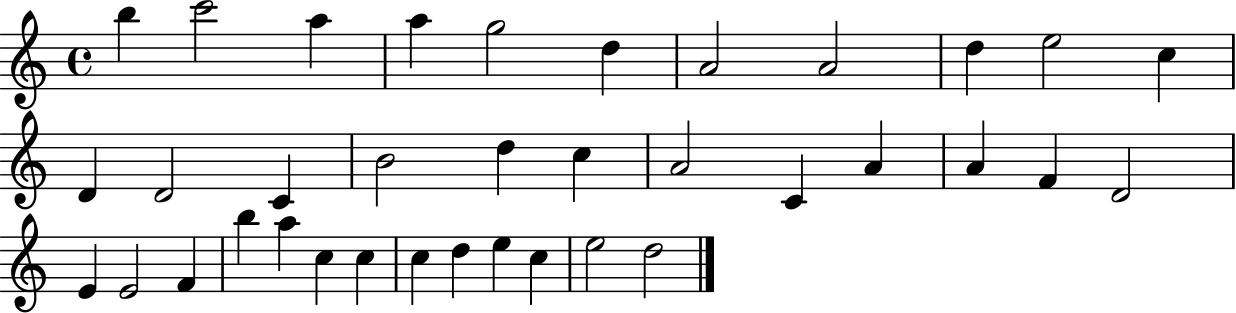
B5/q C6/h A5/q A5/q G5/h D5/q A4/h A4/h D5/q E5/h C5/q D4/q D4/h C4/q B4/h D5/q C5/q A4/h C4/q A4/q A4/q F4/q D4/h E4/q E4/h F4/q B5/q A5/q C5/q C5/q C5/q D5/q E5/q C5/q E5/h D5/h